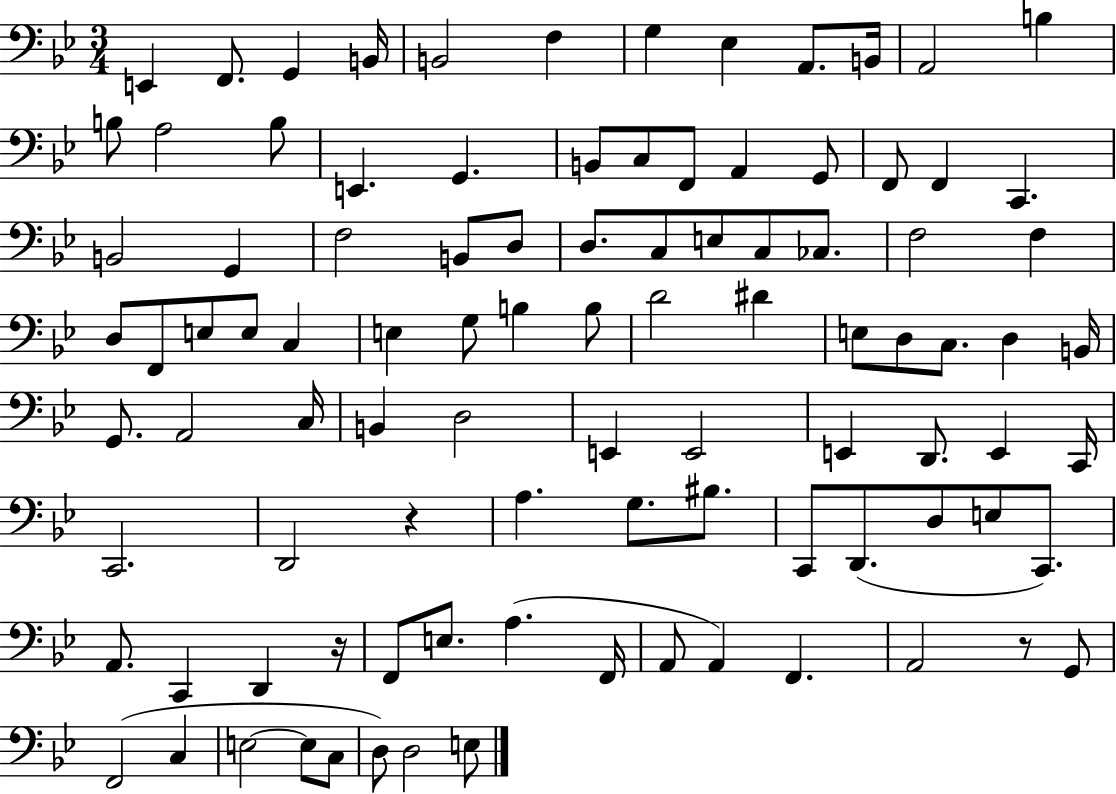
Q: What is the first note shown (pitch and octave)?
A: E2